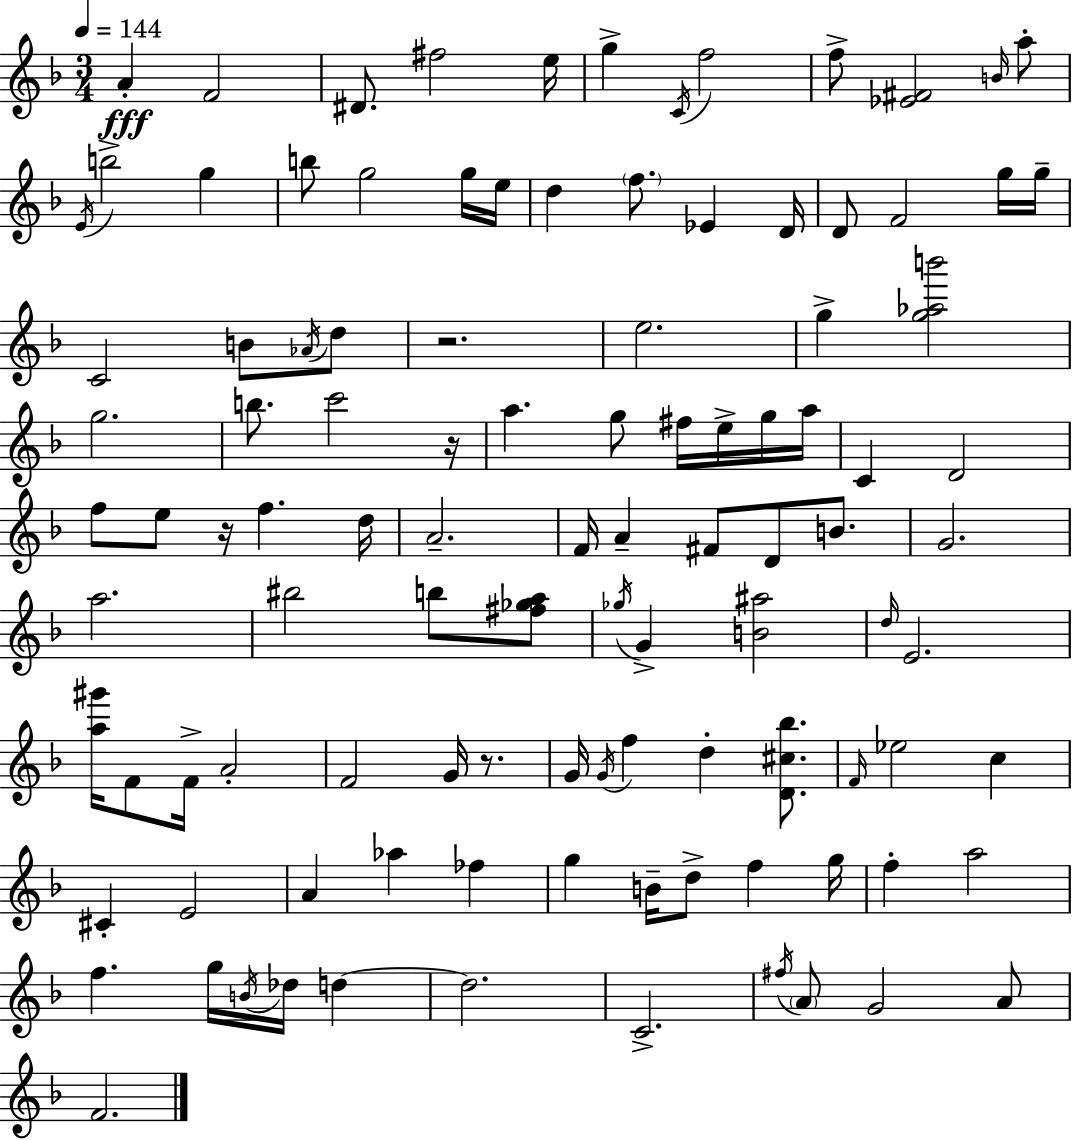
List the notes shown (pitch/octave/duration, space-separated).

A4/q F4/h D#4/e. F#5/h E5/s G5/q {C4/s} F5/h F5/e [Eb4,F#4]/h {B4/s} A5/e {E4/s} B5/h G5/q B5/e G5/h G5/s E5/s D5/q F5/e. Eb4/q D4/s D4/e F4/h G5/s G5/s C4/h B4/e {Ab4/s} D5/e R/h. E5/h. G5/q [G5,Ab5,B6]/h G5/h. B5/e. C6/h R/s A5/q. G5/e F#5/s E5/s G5/s A5/s C4/q D4/h F5/e E5/e R/s F5/q. D5/s A4/h. F4/s A4/q F#4/e D4/e B4/e. G4/h. A5/h. B#5/h B5/e [F#5,Gb5,A5]/e {Gb5/s} G4/q [B4,A#5]/h {D5/s} E4/h. [A5,G#6]/s F4/e F4/s A4/h F4/h G4/s R/e. G4/s {G4/s} F5/q D5/q [D4,C#5,Bb5]/e. {F4/s} Eb5/h C5/q C#4/q E4/h A4/q Ab5/q Fb5/q G5/q B4/s D5/e F5/q G5/s F5/q A5/h F5/q. G5/s {B4/s} Db5/s D5/q D5/h. C4/h. {F#5/s} A4/e G4/h A4/e F4/h.